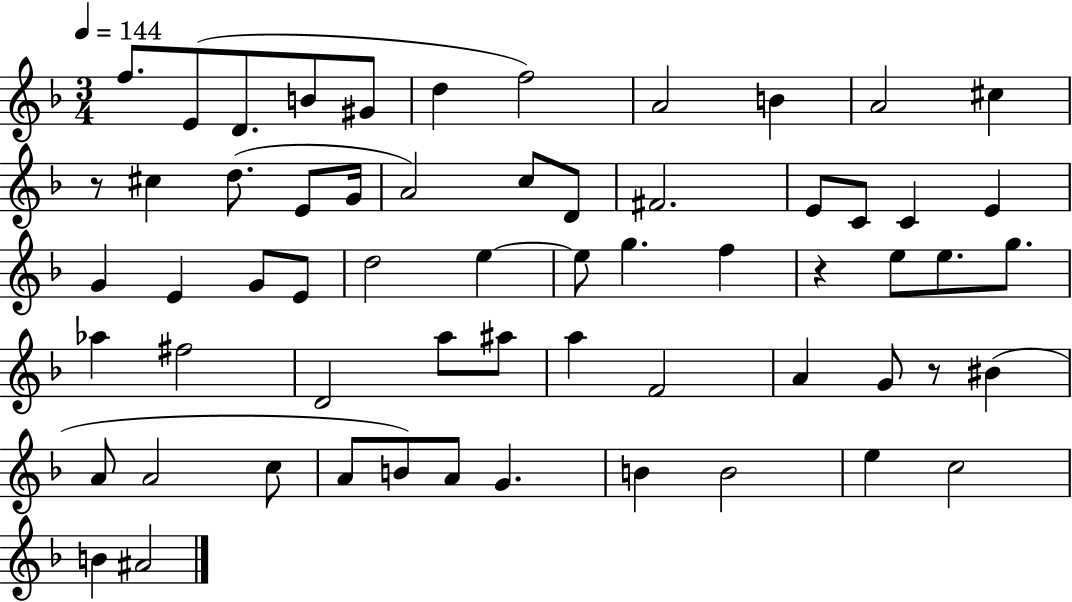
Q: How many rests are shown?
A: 3